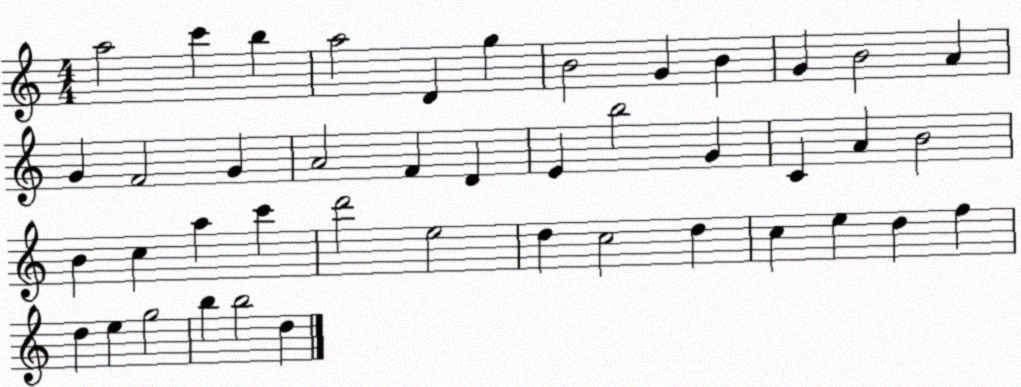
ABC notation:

X:1
T:
M:4/4
L:1/8
K:C
a4 c'2 b2 | a4 D2 g2 | B4 G2 B2 | G2 B4 A2 |
G2 F4 G2 | A4 F2 D2 | E2 b4 G2 | C2 A2 B4 |
B2 c2 a2 c'2 | d'4 e4 | d2 c4 d2 | c2 e2 d2 f2 |
d2 e2 g4 | b2 b4 d2 |]